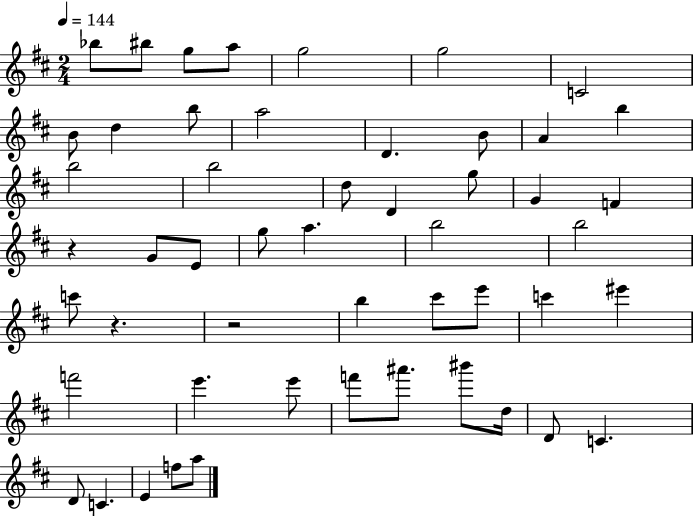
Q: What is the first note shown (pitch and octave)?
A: Bb5